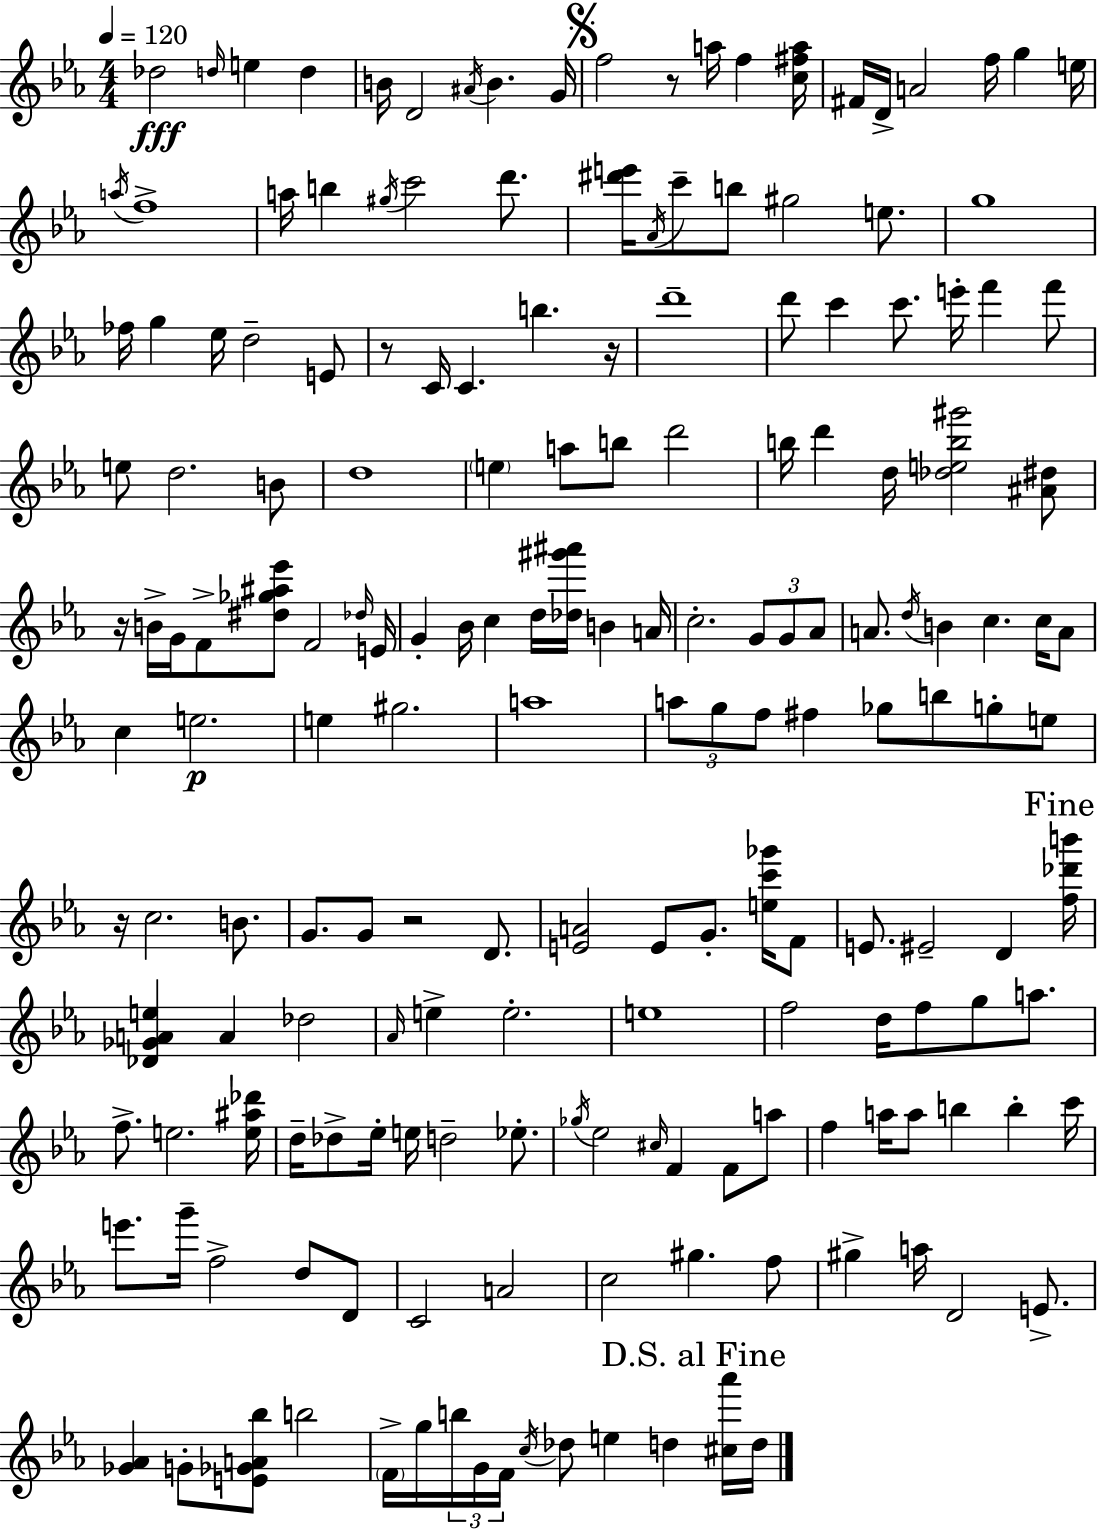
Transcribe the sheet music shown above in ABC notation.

X:1
T:
M:4/4
L:1/8
Q:1/4=120
K:Cm
!fff!_d4 {=d/2} =e2 =d2 | =B/2 D4 {/^A/2} =B3 G/2 !segno!| f4 z =a/2 f2 [c^f=a]/2 | ^F/2 !accent!D/2 =A4 =f/2 g2 =e/2 |
{/=a/2} !accent!f8 | =a/2 =b2 {/^g/2} c'4 d'3/2 | [^d'=e']/2 {/A/2} !tenuto!c' =b ^g4 =e3/2 | g8 |
_f/2 g2 e/2 !tenuto!d4 =E | z C/2 C3 =b3 z/2 | !tenuto!d'8 | d' c'2 c'3/2 .=e'/2 f'2 f' |
=e d6 =B | d8 | =e2 =a =b d'4 | =b/2 d'2 d/2 [_d=e=b^g']4 [^A^d] |
z/2 !accent!=B/2 G/2 !accent!F [^d_g^ae'] F4 {_d/2} =E/2 | .G2 B/2 c2 d/2 [_d^g'^a']/2 =B2 =A/2 | .c6 (3G G A | =A3/2 {/d/2} =B2 c3 c/2 =A |
c2 !p!=e6 | =e2 ^g6 | =a8 | (3=a g f ^f2 _g =b .=g =e |
z/2 c6 =B3/2 | G3/2 G z4 D3/2 | [=E=A]4 =E .G3/2 [=ec'_g']/2 F | =E3/2 !tenuto!^E4 D2 [f_d'=b']/2 "^Fine"|
[_D_G=A=e]2 =A2 _d4 | {A/2} !accent!=e2 .=e6 | =e8 | f4 d/2 f g =a3/2 |
!accent!f3/2 =e6 [=e^a_d']/2 | !tenuto!d/2 !accent!_d .e/2 =e/2 !tenuto!=d4 ._e3/2 | {/_g/2} e4 {^c/2} F2 F =a | f2 =a/2 =a =b2 .=b2 c'/2 |
=e'3/2 !tenuto!g'/2 !accent!f4 d D | C4 =A4 | c4 ^g3 f | !accent!^g2 =a/2 D4 !accent!=E3/2 |
[_GA]2 .=G [=E_G=Ab] =b4 | !accent!F/2 g/2 (3=b/2 G/2 F/2 {/c/2} _d =e2 =d2 [^ca']/2 =d/2 "^D.S. al Fine"|]